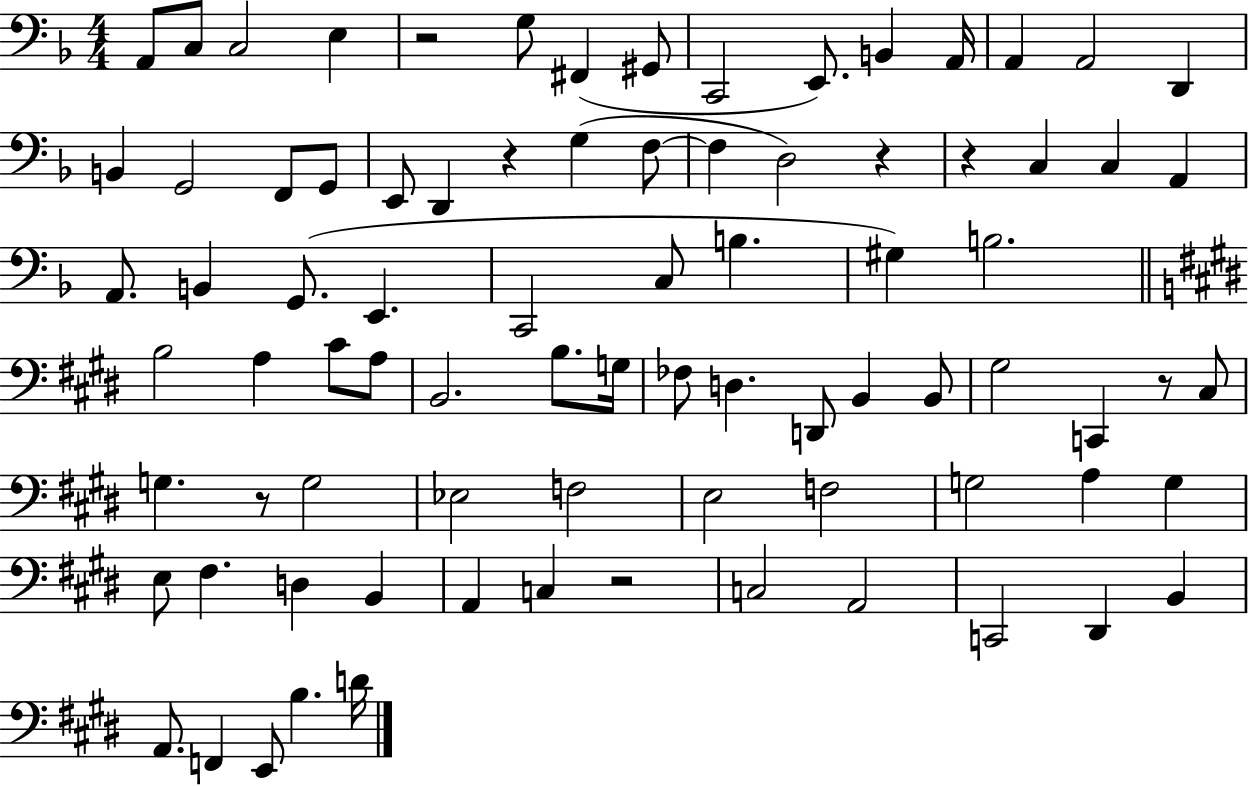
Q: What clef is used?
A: bass